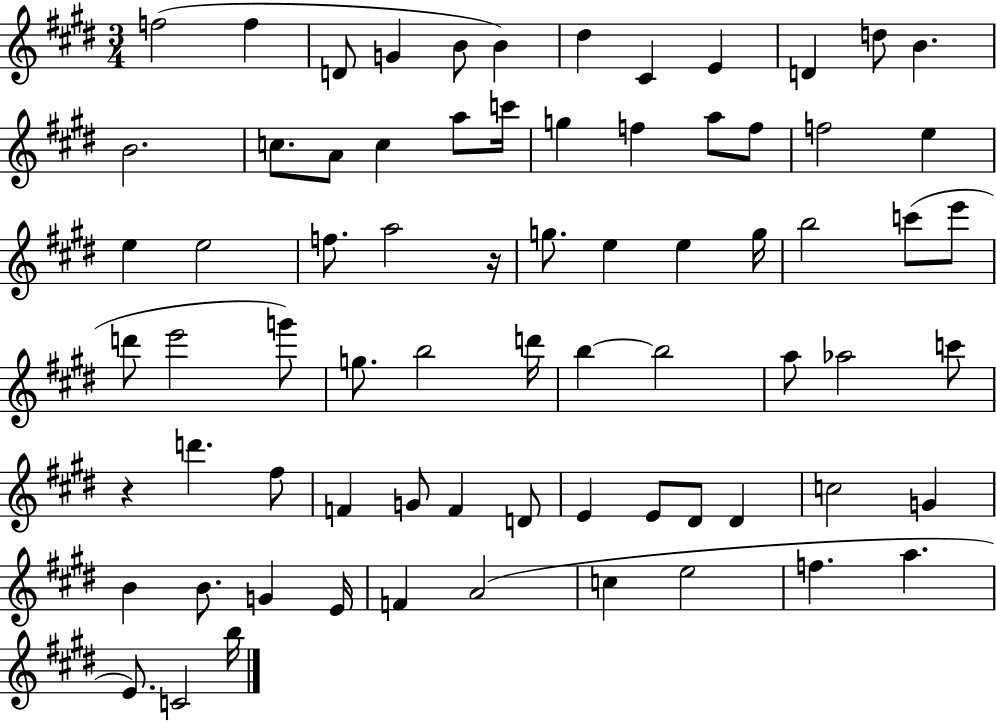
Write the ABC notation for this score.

X:1
T:
M:3/4
L:1/8
K:E
(=f4 =f2 | =D =G2 B B2) | d2 C2 E2 | =D2 =d B3 |
B6 | =c3/2 A =c2 a =c'/2 | =g2 =f2 a =f | =f4 e2 |
e2 e4 | =f3/2 a4 z/2 | =g3/2 e2 e2 =g/2 | b4 (=c' e' |
=d' e'4 =g') | =g3/2 b4 =d'/2 | b2- b4 | a _a4 =c' |
z2 =d'3 f | =F2 =G =F2 =D | E2 E D D2 | =c4 =G2 |
B2 B3/2 =G2 E/2 | =F2 (A4 | =c2 e4 | =f3 a3 |
E3/2) =C4 b/2 |]